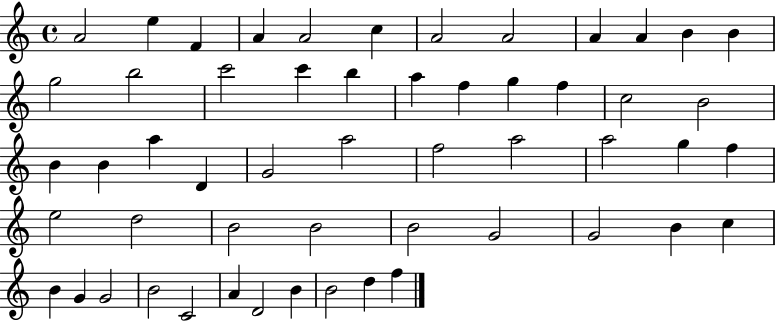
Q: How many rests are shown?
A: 0